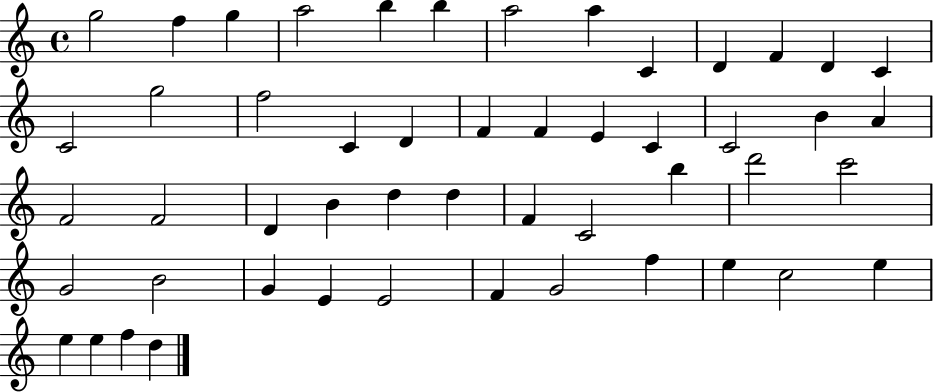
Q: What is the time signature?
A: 4/4